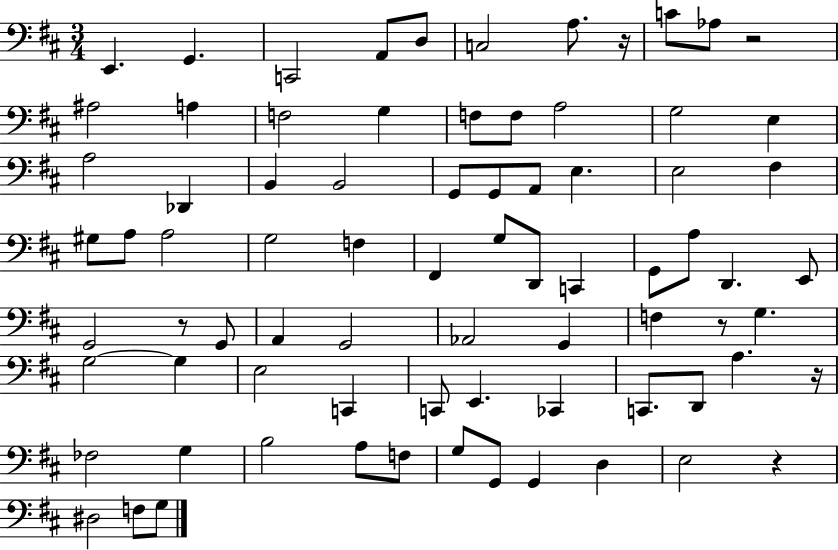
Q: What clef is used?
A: bass